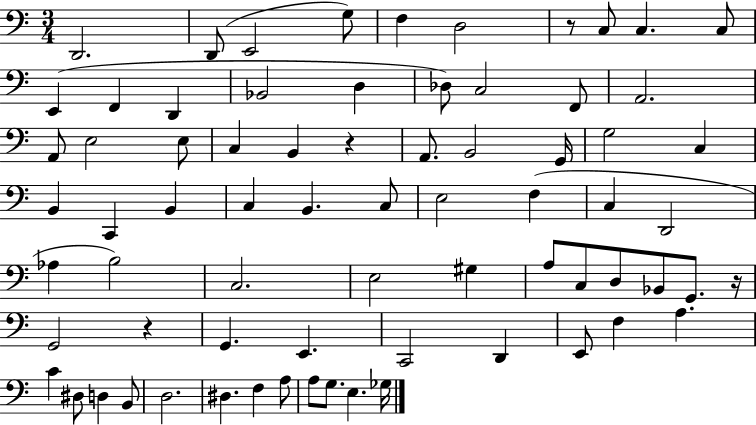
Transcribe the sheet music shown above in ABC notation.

X:1
T:
M:3/4
L:1/8
K:C clef=bass
D,,6 | (D,, E,,4 G,) | F,2 D,4 | z C, C,3 C, |
(E,,2 F,,2 D,,2 | _B,,4 D,2 | _D,) C,4 F,, | A,,6 |
A,, E,4 E, | C,2 B,,2 z2 | A,,3/2 B,,4 G,,/2 | G,4 C,2 |
B,,2 C,,2 B,,2 | C,2 B,,3 C, | E,4 (F,2 | C,2 D,,4 |
_A,2 B,4) | C,6 | E,4 ^G,2 | A, C, D, _B,, G,,3/2 z/2 |
G,,4 z2 | G,,3 E,,3 | C,,4 D,,2 | E,, F,2 A,3 |
C2 ^D, =D,2 B,, | D,6 | ^D,3 F,2 A, | A, G,3/2 E,3 _G,/2 |]